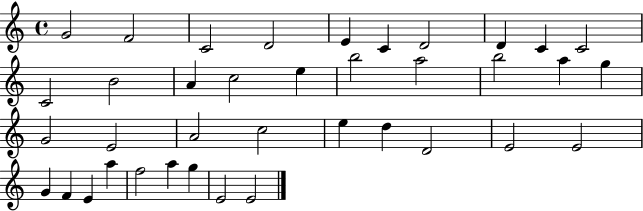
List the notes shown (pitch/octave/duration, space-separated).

G4/h F4/h C4/h D4/h E4/q C4/q D4/h D4/q C4/q C4/h C4/h B4/h A4/q C5/h E5/q B5/h A5/h B5/h A5/q G5/q G4/h E4/h A4/h C5/h E5/q D5/q D4/h E4/h E4/h G4/q F4/q E4/q A5/q F5/h A5/q G5/q E4/h E4/h